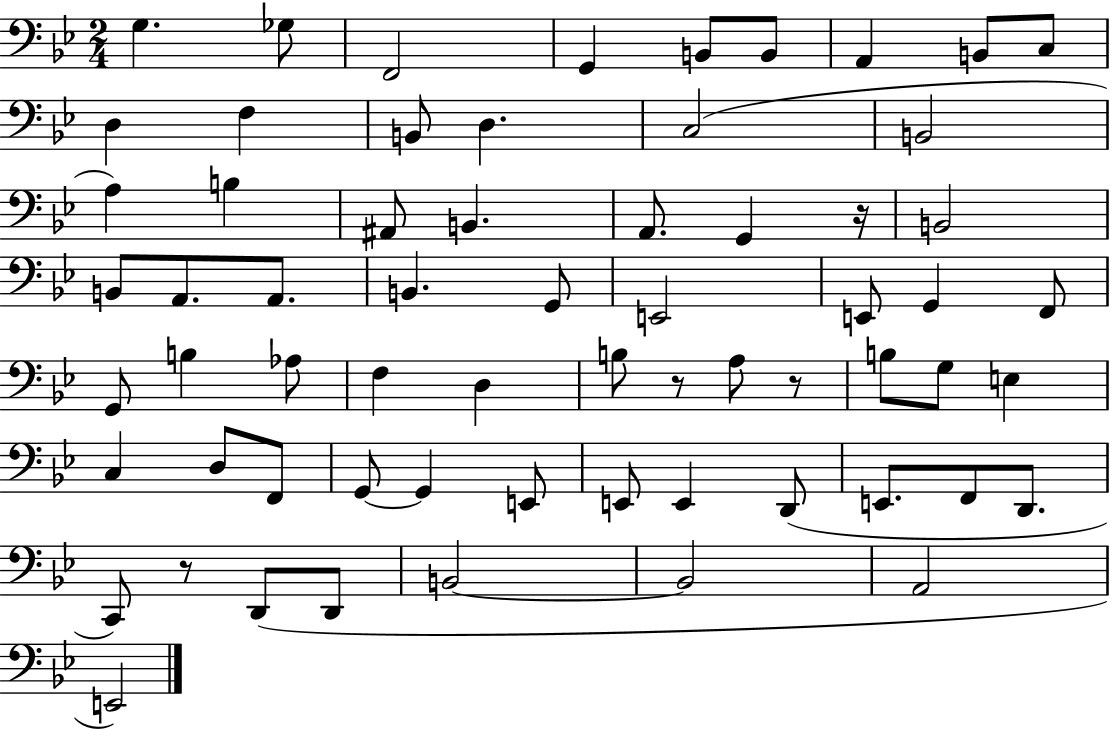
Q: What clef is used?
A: bass